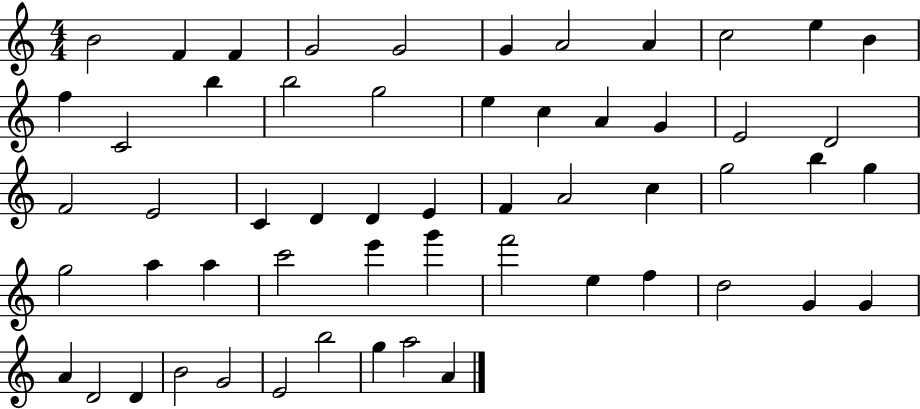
{
  \clef treble
  \numericTimeSignature
  \time 4/4
  \key c \major
  b'2 f'4 f'4 | g'2 g'2 | g'4 a'2 a'4 | c''2 e''4 b'4 | \break f''4 c'2 b''4 | b''2 g''2 | e''4 c''4 a'4 g'4 | e'2 d'2 | \break f'2 e'2 | c'4 d'4 d'4 e'4 | f'4 a'2 c''4 | g''2 b''4 g''4 | \break g''2 a''4 a''4 | c'''2 e'''4 g'''4 | f'''2 e''4 f''4 | d''2 g'4 g'4 | \break a'4 d'2 d'4 | b'2 g'2 | e'2 b''2 | g''4 a''2 a'4 | \break \bar "|."
}